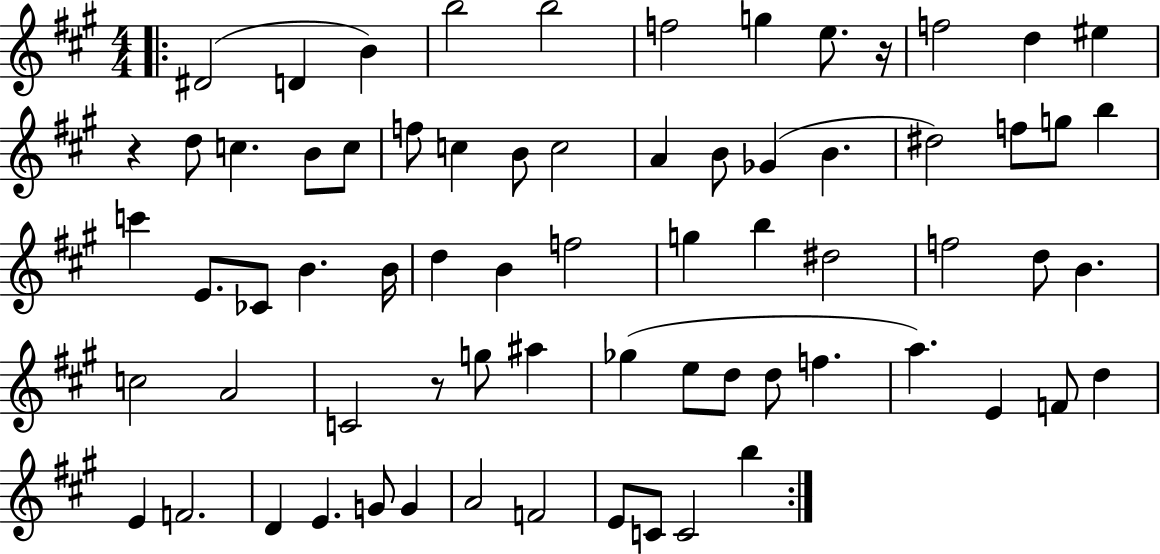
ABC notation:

X:1
T:
M:4/4
L:1/8
K:A
|: (^D4 =D2 B2) | b4 b4 | =f4 =g2 e3/2 z/2 | =f4 d2 ^e2 |
z2 d =c3 B =c | =f =c2 B =c4 | A2 B (_G2 B3 | ^d4) =f =g b2 |
=c'2 E3/2 _C B3 B/2 | d2 B2 =f4 | =g2 b2 ^d4 | =f4 d B3 |
=c4 A4 | =C4 z =g ^a2 | (_g2 e d d =f3 | a3) E2 =F d2 |
E2 =F6 | D2 E3 =G =G2 | A4 =F4 | E =C =C4 b2 :|